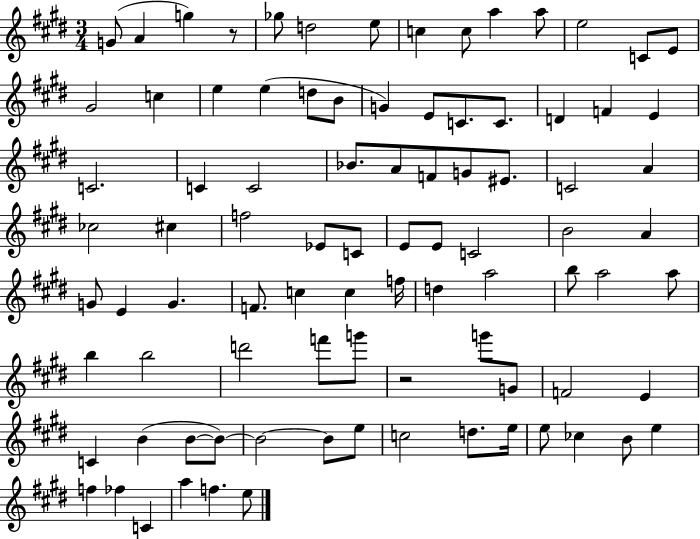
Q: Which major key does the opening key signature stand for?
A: E major